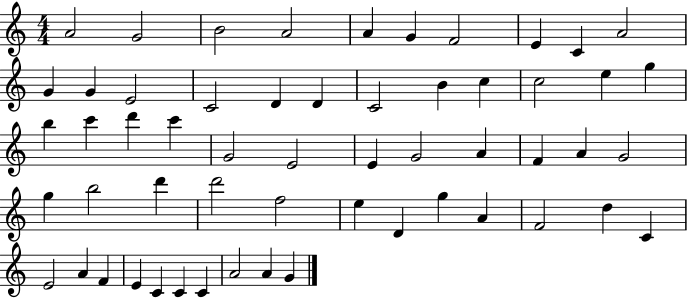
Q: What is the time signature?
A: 4/4